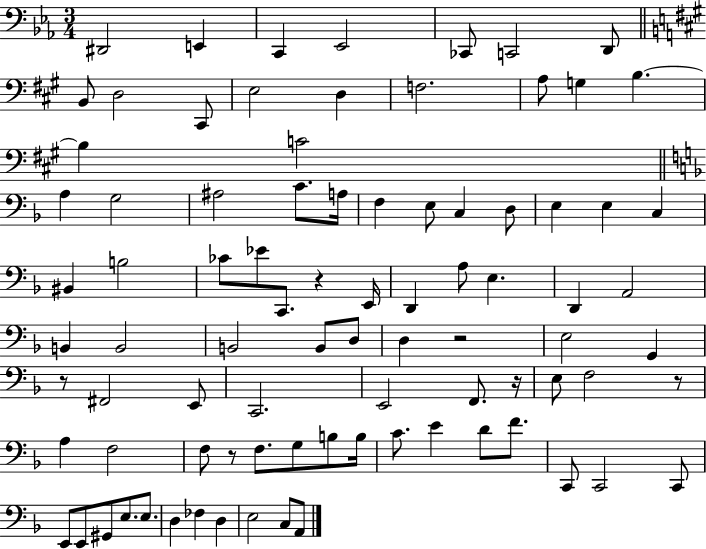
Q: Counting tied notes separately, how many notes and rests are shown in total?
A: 87